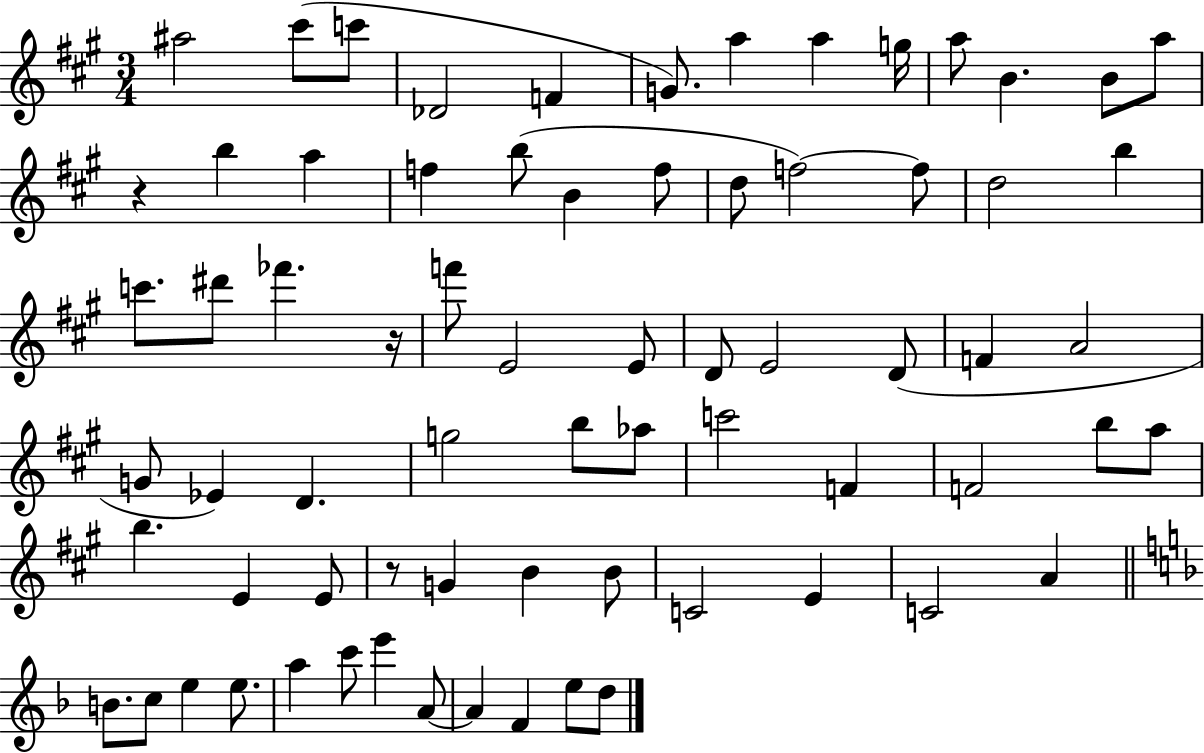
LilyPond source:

{
  \clef treble
  \numericTimeSignature
  \time 3/4
  \key a \major
  ais''2 cis'''8( c'''8 | des'2 f'4 | g'8.) a''4 a''4 g''16 | a''8 b'4. b'8 a''8 | \break r4 b''4 a''4 | f''4 b''8( b'4 f''8 | d''8 f''2~) f''8 | d''2 b''4 | \break c'''8. dis'''8 fes'''4. r16 | f'''8 e'2 e'8 | d'8 e'2 d'8( | f'4 a'2 | \break g'8 ees'4) d'4. | g''2 b''8 aes''8 | c'''2 f'4 | f'2 b''8 a''8 | \break b''4. e'4 e'8 | r8 g'4 b'4 b'8 | c'2 e'4 | c'2 a'4 | \break \bar "||" \break \key f \major b'8. c''8 e''4 e''8. | a''4 c'''8 e'''4 a'8~ | a'4 f'4 e''8 d''8 | \bar "|."
}